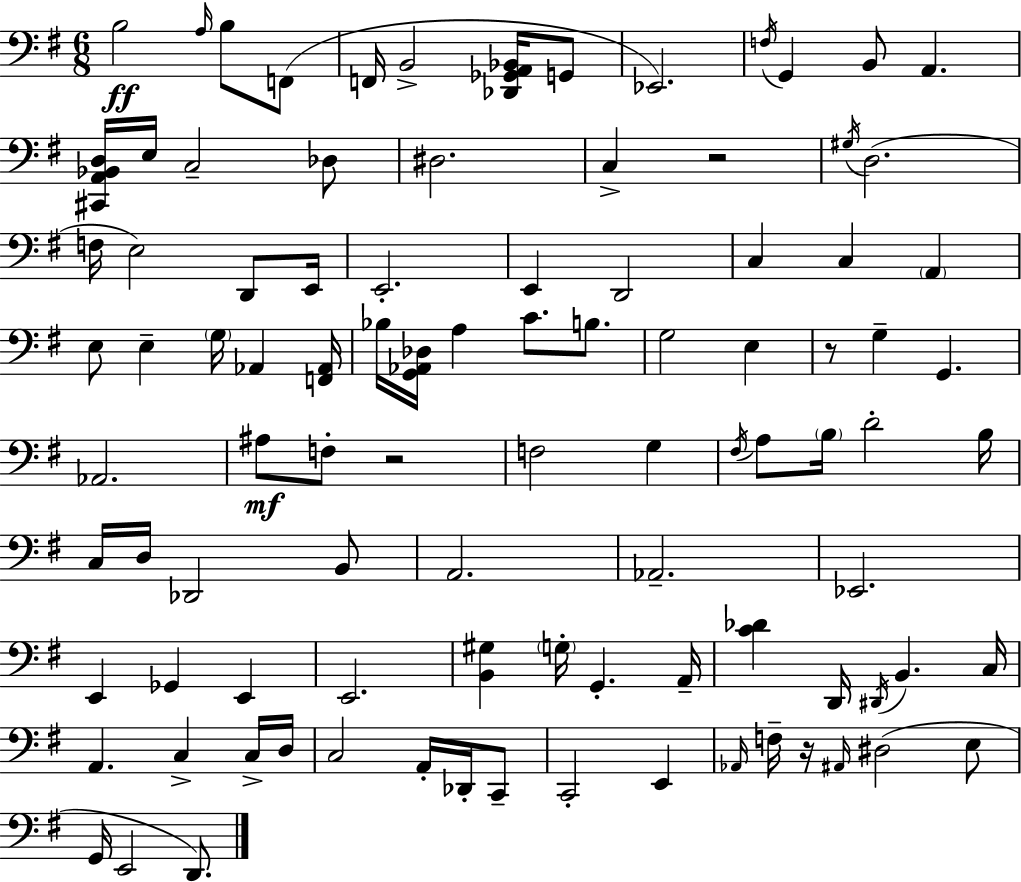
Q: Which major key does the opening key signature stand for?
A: G major